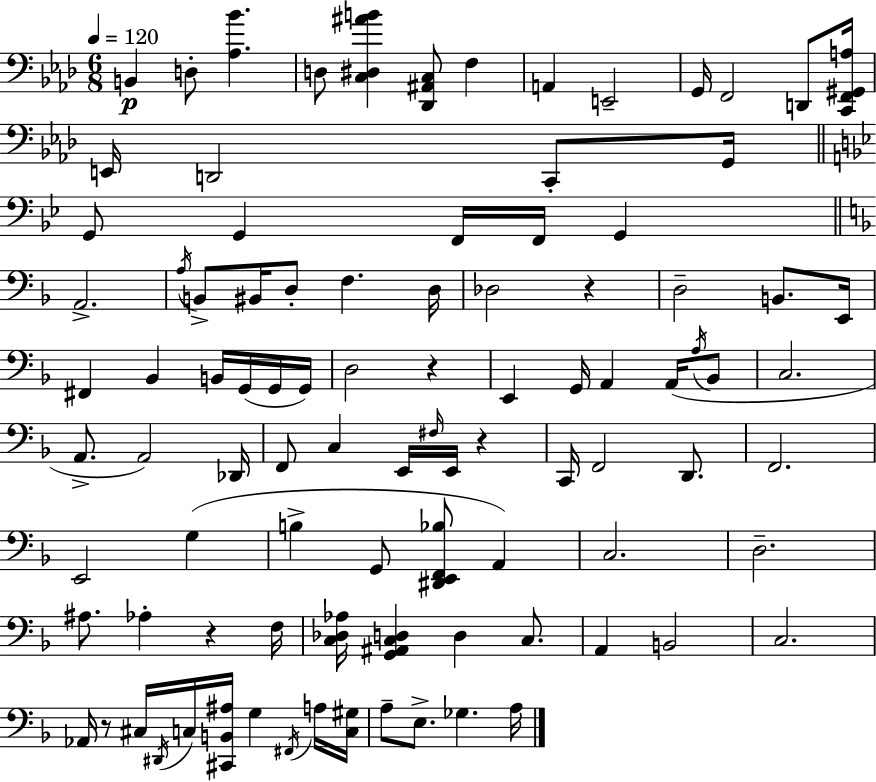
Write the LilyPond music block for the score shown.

{
  \clef bass
  \numericTimeSignature
  \time 6/8
  \key f \minor
  \tempo 4 = 120
  b,4\p d8-. <aes bes'>4. | d8 <c dis ais' b'>4 <des, ais, c>8 f4 | a,4 e,2-- | g,16 f,2 d,8 <c, f, gis, a>16 | \break e,16 d,2 c,8-. g,16 | \bar "||" \break \key bes \major g,8 g,4 f,16 f,16 g,4 | \bar "||" \break \key d \minor a,2.-> | \acciaccatura { a16 } b,8-> bis,16 d8-. f4. d16 | des2 r4 | d2-- b,8. e,16 | \break fis,4 bes,4 b,16 g,16( g,16 g,16) | d2 r4 | e,4 g,16 a,4 a,16( \acciaccatura { a16 } bes,8 | c2. | \break a,8.-> a,2) des,16 | f,8 c4 e,16 \grace { fis16 } e,16 r4 | c,16 f,2 d,8. | f,2. | \break e,2 g4( | b4-> g,8 <dis, e, f, bes>8 a,4) | c2. | d2.-- | \break ais8. aes4-. r4 f16 | <c des aes>16 <g, ais, c d>4 d4 c8. | a,4 b,2 | c2. | \break aes,16 r8 cis16 \acciaccatura { dis,16 } c16 <cis, b, ais>16 g4 \acciaccatura { fis,16 } a16 <c gis>16 | a8-- e8.-> ges4. a16 | \bar "|."
}